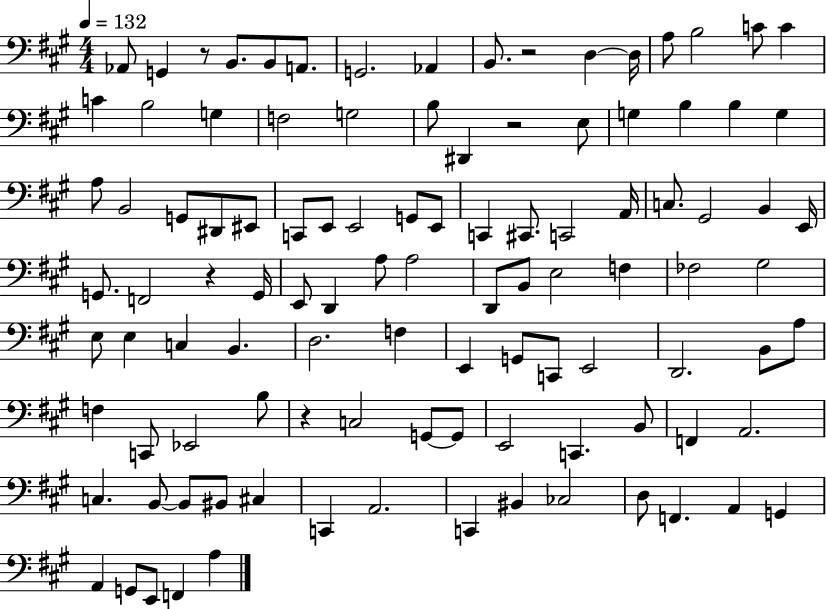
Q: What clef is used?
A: bass